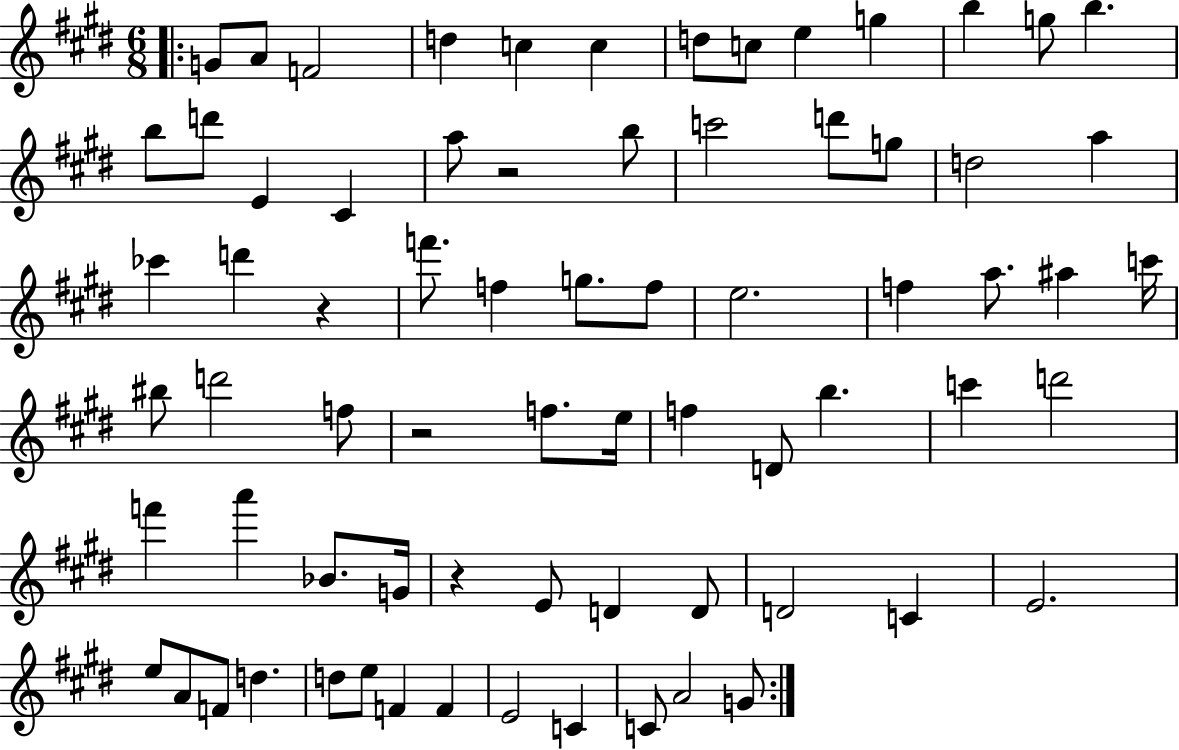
G4/e A4/e F4/h D5/q C5/q C5/q D5/e C5/e E5/q G5/q B5/q G5/e B5/q. B5/e D6/e E4/q C#4/q A5/e R/h B5/e C6/h D6/e G5/e D5/h A5/q Cb6/q D6/q R/q F6/e. F5/q G5/e. F5/e E5/h. F5/q A5/e. A#5/q C6/s B#5/e D6/h F5/e R/h F5/e. E5/s F5/q D4/e B5/q. C6/q D6/h F6/q A6/q Bb4/e. G4/s R/q E4/e D4/q D4/e D4/h C4/q E4/h. E5/e A4/e F4/e D5/q. D5/e E5/e F4/q F4/q E4/h C4/q C4/e A4/h G4/e